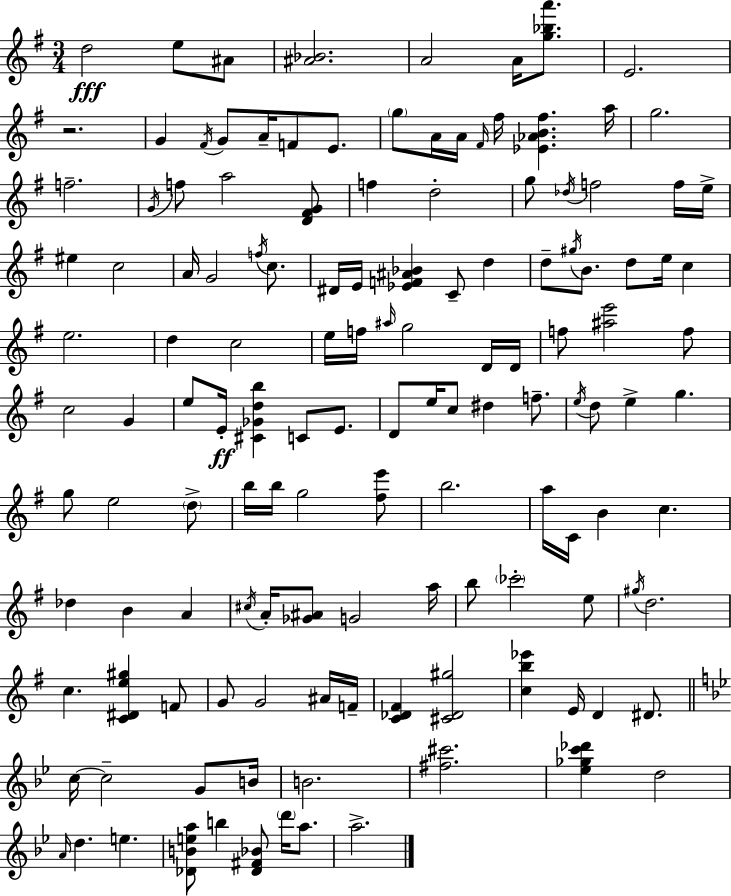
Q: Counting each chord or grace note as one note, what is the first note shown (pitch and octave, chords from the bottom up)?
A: D5